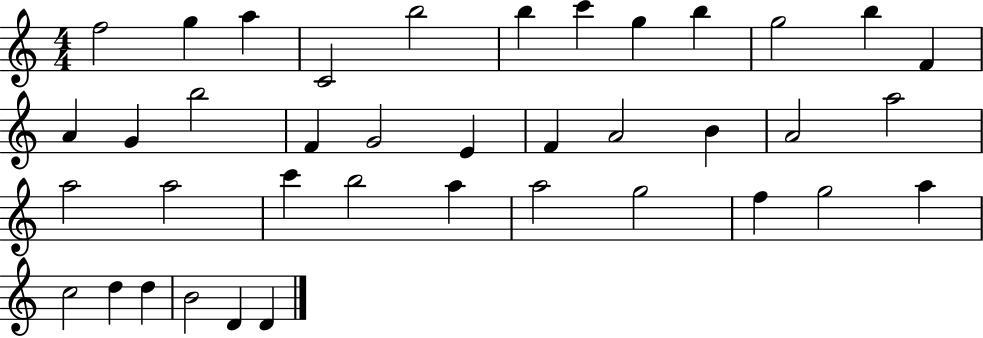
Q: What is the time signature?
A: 4/4